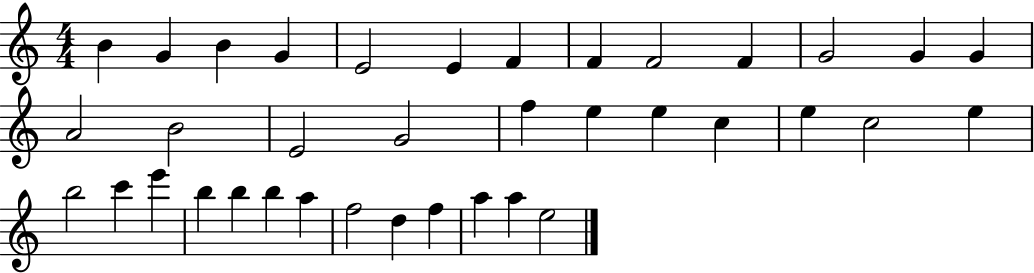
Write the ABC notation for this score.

X:1
T:
M:4/4
L:1/8
K:C
B2 G2 B2 G2 | E4 E2 F2 | F2 F4 F2 | G4 G2 G2 |
A4 B4 | E4 G4 | f2 e2 e2 c2 | e2 c4 e2 |
b4 c'2 e'2 | b2 b2 b2 a2 | f4 d2 f2 | a2 a2 e4 |]